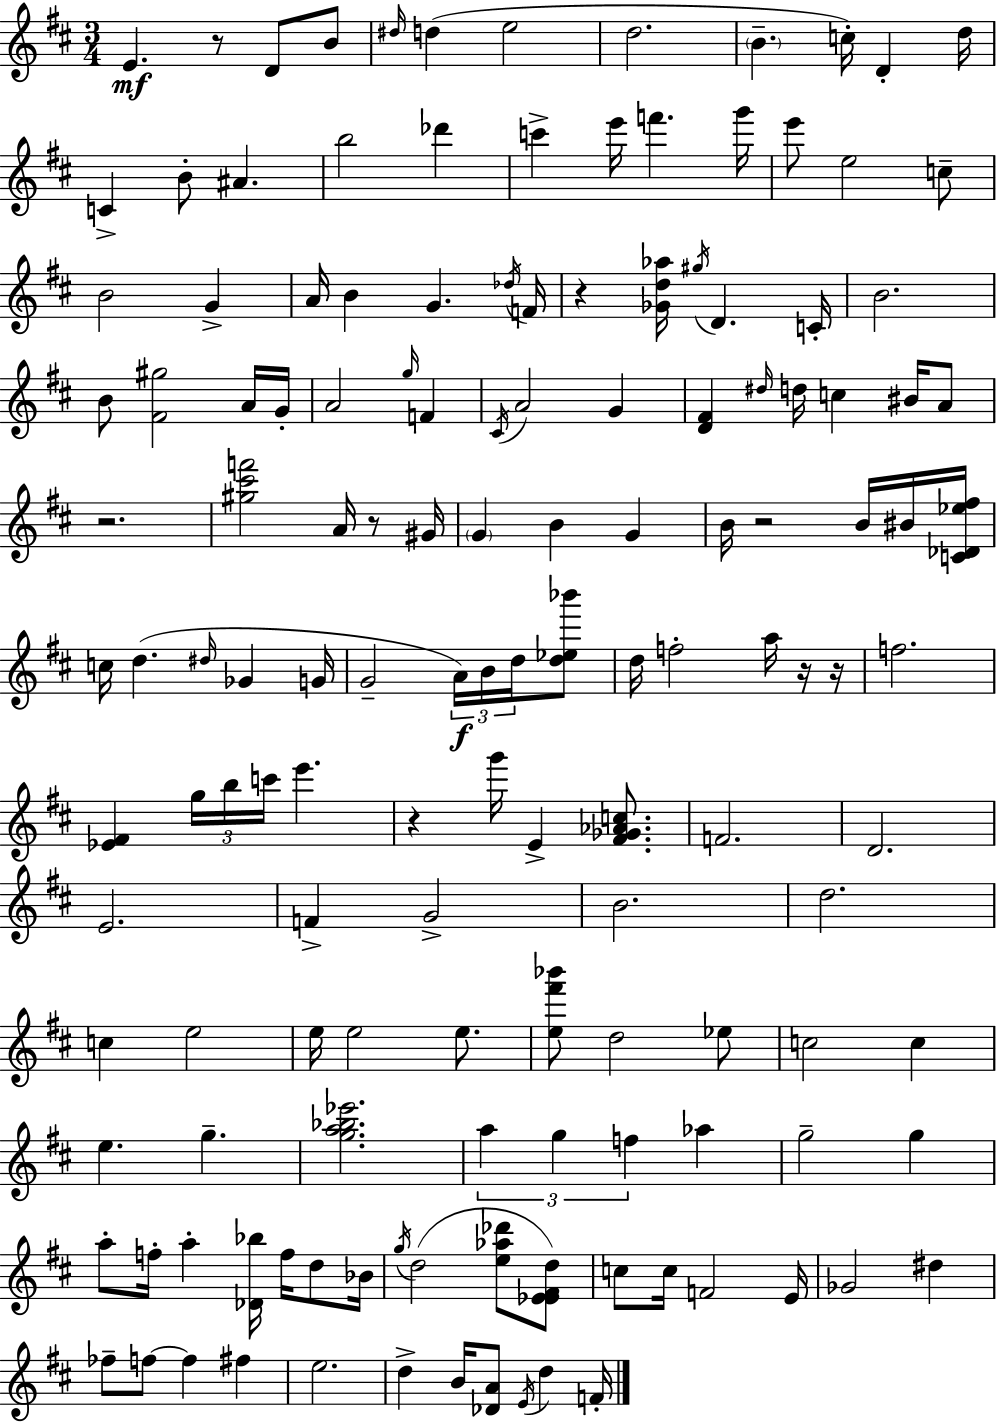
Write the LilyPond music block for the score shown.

{
  \clef treble
  \numericTimeSignature
  \time 3/4
  \key d \major
  e'4.\mf r8 d'8 b'8 | \grace { dis''16 } d''4( e''2 | d''2. | \parenthesize b'4.-- c''16-.) d'4-. d''16 | \break c'4-> b'8-. ais'4. | b''2 des'''4 | c'''4-> e'''16 f'''4. g'''16 | e'''8 e''2 c''8-- | \break b'2 g'4-> | a'16 b'4 g'4. \acciaccatura { des''16 } f'16 | r4 <ges' d'' aes''>16 \acciaccatura { gis''16 } d'4. c'16-. | b'2. | \break b'8 <fis' gis''>2 a'16 g'16-. | a'2 \grace { g''16 } f'4 | \acciaccatura { cis'16 } a'2 g'4 | <d' fis'>4 \grace { dis''16 } d''16 c''4 bis'16 a'8 | \break r2. | <gis'' cis''' f'''>2 a'16 r8 gis'16 | \parenthesize g'4 b'4 g'4 | b'16 r2 b'16 bis'16 <c' des' ees'' fis''>16 | \break c''16 d''4.( \grace { dis''16 } ges'4 g'16 | g'2-- \tuplet 3/2 { a'16\f) b'16 d''16 } <d'' ees'' bes'''>8 | d''16 f''2-. a''16 r16 r16 | f''2. | \break <ees' fis'>4 \tuplet 3/2 { g''16 b''16 c'''16 } e'''4. | r4 g'''16 e'4-> <fis' ges' aes' c''>8. | f'2. | d'2. | \break e'2. | f'4-> g'2-> | b'2. | d''2. | \break c''4 e''2 | e''16 e''2 e''8. | <e'' fis''' bes'''>8 d''2 ees''8 | c''2 c''4 | \break e''4. g''4.-- | <g'' a'' bes'' ees'''>2. | \tuplet 3/2 { a''4 g''4 f''4 } aes''4 | g''2-- g''4 | \break a''8-. f''16-. a''4-. <des' bes''>16 f''16 d''8 bes'16 | \acciaccatura { g''16 } d''2( <e'' aes'' des'''>8 <e' ees' fis' d''>8) | c''8 c''16 f'2 e'16 | ges'2 dis''4 | \break fes''8-- f''8~ f''4 fis''4 | e''2. | d''4-> b'16 <des' a'>8 \acciaccatura { e'16 } d''4 f'16-. | \bar "|."
}